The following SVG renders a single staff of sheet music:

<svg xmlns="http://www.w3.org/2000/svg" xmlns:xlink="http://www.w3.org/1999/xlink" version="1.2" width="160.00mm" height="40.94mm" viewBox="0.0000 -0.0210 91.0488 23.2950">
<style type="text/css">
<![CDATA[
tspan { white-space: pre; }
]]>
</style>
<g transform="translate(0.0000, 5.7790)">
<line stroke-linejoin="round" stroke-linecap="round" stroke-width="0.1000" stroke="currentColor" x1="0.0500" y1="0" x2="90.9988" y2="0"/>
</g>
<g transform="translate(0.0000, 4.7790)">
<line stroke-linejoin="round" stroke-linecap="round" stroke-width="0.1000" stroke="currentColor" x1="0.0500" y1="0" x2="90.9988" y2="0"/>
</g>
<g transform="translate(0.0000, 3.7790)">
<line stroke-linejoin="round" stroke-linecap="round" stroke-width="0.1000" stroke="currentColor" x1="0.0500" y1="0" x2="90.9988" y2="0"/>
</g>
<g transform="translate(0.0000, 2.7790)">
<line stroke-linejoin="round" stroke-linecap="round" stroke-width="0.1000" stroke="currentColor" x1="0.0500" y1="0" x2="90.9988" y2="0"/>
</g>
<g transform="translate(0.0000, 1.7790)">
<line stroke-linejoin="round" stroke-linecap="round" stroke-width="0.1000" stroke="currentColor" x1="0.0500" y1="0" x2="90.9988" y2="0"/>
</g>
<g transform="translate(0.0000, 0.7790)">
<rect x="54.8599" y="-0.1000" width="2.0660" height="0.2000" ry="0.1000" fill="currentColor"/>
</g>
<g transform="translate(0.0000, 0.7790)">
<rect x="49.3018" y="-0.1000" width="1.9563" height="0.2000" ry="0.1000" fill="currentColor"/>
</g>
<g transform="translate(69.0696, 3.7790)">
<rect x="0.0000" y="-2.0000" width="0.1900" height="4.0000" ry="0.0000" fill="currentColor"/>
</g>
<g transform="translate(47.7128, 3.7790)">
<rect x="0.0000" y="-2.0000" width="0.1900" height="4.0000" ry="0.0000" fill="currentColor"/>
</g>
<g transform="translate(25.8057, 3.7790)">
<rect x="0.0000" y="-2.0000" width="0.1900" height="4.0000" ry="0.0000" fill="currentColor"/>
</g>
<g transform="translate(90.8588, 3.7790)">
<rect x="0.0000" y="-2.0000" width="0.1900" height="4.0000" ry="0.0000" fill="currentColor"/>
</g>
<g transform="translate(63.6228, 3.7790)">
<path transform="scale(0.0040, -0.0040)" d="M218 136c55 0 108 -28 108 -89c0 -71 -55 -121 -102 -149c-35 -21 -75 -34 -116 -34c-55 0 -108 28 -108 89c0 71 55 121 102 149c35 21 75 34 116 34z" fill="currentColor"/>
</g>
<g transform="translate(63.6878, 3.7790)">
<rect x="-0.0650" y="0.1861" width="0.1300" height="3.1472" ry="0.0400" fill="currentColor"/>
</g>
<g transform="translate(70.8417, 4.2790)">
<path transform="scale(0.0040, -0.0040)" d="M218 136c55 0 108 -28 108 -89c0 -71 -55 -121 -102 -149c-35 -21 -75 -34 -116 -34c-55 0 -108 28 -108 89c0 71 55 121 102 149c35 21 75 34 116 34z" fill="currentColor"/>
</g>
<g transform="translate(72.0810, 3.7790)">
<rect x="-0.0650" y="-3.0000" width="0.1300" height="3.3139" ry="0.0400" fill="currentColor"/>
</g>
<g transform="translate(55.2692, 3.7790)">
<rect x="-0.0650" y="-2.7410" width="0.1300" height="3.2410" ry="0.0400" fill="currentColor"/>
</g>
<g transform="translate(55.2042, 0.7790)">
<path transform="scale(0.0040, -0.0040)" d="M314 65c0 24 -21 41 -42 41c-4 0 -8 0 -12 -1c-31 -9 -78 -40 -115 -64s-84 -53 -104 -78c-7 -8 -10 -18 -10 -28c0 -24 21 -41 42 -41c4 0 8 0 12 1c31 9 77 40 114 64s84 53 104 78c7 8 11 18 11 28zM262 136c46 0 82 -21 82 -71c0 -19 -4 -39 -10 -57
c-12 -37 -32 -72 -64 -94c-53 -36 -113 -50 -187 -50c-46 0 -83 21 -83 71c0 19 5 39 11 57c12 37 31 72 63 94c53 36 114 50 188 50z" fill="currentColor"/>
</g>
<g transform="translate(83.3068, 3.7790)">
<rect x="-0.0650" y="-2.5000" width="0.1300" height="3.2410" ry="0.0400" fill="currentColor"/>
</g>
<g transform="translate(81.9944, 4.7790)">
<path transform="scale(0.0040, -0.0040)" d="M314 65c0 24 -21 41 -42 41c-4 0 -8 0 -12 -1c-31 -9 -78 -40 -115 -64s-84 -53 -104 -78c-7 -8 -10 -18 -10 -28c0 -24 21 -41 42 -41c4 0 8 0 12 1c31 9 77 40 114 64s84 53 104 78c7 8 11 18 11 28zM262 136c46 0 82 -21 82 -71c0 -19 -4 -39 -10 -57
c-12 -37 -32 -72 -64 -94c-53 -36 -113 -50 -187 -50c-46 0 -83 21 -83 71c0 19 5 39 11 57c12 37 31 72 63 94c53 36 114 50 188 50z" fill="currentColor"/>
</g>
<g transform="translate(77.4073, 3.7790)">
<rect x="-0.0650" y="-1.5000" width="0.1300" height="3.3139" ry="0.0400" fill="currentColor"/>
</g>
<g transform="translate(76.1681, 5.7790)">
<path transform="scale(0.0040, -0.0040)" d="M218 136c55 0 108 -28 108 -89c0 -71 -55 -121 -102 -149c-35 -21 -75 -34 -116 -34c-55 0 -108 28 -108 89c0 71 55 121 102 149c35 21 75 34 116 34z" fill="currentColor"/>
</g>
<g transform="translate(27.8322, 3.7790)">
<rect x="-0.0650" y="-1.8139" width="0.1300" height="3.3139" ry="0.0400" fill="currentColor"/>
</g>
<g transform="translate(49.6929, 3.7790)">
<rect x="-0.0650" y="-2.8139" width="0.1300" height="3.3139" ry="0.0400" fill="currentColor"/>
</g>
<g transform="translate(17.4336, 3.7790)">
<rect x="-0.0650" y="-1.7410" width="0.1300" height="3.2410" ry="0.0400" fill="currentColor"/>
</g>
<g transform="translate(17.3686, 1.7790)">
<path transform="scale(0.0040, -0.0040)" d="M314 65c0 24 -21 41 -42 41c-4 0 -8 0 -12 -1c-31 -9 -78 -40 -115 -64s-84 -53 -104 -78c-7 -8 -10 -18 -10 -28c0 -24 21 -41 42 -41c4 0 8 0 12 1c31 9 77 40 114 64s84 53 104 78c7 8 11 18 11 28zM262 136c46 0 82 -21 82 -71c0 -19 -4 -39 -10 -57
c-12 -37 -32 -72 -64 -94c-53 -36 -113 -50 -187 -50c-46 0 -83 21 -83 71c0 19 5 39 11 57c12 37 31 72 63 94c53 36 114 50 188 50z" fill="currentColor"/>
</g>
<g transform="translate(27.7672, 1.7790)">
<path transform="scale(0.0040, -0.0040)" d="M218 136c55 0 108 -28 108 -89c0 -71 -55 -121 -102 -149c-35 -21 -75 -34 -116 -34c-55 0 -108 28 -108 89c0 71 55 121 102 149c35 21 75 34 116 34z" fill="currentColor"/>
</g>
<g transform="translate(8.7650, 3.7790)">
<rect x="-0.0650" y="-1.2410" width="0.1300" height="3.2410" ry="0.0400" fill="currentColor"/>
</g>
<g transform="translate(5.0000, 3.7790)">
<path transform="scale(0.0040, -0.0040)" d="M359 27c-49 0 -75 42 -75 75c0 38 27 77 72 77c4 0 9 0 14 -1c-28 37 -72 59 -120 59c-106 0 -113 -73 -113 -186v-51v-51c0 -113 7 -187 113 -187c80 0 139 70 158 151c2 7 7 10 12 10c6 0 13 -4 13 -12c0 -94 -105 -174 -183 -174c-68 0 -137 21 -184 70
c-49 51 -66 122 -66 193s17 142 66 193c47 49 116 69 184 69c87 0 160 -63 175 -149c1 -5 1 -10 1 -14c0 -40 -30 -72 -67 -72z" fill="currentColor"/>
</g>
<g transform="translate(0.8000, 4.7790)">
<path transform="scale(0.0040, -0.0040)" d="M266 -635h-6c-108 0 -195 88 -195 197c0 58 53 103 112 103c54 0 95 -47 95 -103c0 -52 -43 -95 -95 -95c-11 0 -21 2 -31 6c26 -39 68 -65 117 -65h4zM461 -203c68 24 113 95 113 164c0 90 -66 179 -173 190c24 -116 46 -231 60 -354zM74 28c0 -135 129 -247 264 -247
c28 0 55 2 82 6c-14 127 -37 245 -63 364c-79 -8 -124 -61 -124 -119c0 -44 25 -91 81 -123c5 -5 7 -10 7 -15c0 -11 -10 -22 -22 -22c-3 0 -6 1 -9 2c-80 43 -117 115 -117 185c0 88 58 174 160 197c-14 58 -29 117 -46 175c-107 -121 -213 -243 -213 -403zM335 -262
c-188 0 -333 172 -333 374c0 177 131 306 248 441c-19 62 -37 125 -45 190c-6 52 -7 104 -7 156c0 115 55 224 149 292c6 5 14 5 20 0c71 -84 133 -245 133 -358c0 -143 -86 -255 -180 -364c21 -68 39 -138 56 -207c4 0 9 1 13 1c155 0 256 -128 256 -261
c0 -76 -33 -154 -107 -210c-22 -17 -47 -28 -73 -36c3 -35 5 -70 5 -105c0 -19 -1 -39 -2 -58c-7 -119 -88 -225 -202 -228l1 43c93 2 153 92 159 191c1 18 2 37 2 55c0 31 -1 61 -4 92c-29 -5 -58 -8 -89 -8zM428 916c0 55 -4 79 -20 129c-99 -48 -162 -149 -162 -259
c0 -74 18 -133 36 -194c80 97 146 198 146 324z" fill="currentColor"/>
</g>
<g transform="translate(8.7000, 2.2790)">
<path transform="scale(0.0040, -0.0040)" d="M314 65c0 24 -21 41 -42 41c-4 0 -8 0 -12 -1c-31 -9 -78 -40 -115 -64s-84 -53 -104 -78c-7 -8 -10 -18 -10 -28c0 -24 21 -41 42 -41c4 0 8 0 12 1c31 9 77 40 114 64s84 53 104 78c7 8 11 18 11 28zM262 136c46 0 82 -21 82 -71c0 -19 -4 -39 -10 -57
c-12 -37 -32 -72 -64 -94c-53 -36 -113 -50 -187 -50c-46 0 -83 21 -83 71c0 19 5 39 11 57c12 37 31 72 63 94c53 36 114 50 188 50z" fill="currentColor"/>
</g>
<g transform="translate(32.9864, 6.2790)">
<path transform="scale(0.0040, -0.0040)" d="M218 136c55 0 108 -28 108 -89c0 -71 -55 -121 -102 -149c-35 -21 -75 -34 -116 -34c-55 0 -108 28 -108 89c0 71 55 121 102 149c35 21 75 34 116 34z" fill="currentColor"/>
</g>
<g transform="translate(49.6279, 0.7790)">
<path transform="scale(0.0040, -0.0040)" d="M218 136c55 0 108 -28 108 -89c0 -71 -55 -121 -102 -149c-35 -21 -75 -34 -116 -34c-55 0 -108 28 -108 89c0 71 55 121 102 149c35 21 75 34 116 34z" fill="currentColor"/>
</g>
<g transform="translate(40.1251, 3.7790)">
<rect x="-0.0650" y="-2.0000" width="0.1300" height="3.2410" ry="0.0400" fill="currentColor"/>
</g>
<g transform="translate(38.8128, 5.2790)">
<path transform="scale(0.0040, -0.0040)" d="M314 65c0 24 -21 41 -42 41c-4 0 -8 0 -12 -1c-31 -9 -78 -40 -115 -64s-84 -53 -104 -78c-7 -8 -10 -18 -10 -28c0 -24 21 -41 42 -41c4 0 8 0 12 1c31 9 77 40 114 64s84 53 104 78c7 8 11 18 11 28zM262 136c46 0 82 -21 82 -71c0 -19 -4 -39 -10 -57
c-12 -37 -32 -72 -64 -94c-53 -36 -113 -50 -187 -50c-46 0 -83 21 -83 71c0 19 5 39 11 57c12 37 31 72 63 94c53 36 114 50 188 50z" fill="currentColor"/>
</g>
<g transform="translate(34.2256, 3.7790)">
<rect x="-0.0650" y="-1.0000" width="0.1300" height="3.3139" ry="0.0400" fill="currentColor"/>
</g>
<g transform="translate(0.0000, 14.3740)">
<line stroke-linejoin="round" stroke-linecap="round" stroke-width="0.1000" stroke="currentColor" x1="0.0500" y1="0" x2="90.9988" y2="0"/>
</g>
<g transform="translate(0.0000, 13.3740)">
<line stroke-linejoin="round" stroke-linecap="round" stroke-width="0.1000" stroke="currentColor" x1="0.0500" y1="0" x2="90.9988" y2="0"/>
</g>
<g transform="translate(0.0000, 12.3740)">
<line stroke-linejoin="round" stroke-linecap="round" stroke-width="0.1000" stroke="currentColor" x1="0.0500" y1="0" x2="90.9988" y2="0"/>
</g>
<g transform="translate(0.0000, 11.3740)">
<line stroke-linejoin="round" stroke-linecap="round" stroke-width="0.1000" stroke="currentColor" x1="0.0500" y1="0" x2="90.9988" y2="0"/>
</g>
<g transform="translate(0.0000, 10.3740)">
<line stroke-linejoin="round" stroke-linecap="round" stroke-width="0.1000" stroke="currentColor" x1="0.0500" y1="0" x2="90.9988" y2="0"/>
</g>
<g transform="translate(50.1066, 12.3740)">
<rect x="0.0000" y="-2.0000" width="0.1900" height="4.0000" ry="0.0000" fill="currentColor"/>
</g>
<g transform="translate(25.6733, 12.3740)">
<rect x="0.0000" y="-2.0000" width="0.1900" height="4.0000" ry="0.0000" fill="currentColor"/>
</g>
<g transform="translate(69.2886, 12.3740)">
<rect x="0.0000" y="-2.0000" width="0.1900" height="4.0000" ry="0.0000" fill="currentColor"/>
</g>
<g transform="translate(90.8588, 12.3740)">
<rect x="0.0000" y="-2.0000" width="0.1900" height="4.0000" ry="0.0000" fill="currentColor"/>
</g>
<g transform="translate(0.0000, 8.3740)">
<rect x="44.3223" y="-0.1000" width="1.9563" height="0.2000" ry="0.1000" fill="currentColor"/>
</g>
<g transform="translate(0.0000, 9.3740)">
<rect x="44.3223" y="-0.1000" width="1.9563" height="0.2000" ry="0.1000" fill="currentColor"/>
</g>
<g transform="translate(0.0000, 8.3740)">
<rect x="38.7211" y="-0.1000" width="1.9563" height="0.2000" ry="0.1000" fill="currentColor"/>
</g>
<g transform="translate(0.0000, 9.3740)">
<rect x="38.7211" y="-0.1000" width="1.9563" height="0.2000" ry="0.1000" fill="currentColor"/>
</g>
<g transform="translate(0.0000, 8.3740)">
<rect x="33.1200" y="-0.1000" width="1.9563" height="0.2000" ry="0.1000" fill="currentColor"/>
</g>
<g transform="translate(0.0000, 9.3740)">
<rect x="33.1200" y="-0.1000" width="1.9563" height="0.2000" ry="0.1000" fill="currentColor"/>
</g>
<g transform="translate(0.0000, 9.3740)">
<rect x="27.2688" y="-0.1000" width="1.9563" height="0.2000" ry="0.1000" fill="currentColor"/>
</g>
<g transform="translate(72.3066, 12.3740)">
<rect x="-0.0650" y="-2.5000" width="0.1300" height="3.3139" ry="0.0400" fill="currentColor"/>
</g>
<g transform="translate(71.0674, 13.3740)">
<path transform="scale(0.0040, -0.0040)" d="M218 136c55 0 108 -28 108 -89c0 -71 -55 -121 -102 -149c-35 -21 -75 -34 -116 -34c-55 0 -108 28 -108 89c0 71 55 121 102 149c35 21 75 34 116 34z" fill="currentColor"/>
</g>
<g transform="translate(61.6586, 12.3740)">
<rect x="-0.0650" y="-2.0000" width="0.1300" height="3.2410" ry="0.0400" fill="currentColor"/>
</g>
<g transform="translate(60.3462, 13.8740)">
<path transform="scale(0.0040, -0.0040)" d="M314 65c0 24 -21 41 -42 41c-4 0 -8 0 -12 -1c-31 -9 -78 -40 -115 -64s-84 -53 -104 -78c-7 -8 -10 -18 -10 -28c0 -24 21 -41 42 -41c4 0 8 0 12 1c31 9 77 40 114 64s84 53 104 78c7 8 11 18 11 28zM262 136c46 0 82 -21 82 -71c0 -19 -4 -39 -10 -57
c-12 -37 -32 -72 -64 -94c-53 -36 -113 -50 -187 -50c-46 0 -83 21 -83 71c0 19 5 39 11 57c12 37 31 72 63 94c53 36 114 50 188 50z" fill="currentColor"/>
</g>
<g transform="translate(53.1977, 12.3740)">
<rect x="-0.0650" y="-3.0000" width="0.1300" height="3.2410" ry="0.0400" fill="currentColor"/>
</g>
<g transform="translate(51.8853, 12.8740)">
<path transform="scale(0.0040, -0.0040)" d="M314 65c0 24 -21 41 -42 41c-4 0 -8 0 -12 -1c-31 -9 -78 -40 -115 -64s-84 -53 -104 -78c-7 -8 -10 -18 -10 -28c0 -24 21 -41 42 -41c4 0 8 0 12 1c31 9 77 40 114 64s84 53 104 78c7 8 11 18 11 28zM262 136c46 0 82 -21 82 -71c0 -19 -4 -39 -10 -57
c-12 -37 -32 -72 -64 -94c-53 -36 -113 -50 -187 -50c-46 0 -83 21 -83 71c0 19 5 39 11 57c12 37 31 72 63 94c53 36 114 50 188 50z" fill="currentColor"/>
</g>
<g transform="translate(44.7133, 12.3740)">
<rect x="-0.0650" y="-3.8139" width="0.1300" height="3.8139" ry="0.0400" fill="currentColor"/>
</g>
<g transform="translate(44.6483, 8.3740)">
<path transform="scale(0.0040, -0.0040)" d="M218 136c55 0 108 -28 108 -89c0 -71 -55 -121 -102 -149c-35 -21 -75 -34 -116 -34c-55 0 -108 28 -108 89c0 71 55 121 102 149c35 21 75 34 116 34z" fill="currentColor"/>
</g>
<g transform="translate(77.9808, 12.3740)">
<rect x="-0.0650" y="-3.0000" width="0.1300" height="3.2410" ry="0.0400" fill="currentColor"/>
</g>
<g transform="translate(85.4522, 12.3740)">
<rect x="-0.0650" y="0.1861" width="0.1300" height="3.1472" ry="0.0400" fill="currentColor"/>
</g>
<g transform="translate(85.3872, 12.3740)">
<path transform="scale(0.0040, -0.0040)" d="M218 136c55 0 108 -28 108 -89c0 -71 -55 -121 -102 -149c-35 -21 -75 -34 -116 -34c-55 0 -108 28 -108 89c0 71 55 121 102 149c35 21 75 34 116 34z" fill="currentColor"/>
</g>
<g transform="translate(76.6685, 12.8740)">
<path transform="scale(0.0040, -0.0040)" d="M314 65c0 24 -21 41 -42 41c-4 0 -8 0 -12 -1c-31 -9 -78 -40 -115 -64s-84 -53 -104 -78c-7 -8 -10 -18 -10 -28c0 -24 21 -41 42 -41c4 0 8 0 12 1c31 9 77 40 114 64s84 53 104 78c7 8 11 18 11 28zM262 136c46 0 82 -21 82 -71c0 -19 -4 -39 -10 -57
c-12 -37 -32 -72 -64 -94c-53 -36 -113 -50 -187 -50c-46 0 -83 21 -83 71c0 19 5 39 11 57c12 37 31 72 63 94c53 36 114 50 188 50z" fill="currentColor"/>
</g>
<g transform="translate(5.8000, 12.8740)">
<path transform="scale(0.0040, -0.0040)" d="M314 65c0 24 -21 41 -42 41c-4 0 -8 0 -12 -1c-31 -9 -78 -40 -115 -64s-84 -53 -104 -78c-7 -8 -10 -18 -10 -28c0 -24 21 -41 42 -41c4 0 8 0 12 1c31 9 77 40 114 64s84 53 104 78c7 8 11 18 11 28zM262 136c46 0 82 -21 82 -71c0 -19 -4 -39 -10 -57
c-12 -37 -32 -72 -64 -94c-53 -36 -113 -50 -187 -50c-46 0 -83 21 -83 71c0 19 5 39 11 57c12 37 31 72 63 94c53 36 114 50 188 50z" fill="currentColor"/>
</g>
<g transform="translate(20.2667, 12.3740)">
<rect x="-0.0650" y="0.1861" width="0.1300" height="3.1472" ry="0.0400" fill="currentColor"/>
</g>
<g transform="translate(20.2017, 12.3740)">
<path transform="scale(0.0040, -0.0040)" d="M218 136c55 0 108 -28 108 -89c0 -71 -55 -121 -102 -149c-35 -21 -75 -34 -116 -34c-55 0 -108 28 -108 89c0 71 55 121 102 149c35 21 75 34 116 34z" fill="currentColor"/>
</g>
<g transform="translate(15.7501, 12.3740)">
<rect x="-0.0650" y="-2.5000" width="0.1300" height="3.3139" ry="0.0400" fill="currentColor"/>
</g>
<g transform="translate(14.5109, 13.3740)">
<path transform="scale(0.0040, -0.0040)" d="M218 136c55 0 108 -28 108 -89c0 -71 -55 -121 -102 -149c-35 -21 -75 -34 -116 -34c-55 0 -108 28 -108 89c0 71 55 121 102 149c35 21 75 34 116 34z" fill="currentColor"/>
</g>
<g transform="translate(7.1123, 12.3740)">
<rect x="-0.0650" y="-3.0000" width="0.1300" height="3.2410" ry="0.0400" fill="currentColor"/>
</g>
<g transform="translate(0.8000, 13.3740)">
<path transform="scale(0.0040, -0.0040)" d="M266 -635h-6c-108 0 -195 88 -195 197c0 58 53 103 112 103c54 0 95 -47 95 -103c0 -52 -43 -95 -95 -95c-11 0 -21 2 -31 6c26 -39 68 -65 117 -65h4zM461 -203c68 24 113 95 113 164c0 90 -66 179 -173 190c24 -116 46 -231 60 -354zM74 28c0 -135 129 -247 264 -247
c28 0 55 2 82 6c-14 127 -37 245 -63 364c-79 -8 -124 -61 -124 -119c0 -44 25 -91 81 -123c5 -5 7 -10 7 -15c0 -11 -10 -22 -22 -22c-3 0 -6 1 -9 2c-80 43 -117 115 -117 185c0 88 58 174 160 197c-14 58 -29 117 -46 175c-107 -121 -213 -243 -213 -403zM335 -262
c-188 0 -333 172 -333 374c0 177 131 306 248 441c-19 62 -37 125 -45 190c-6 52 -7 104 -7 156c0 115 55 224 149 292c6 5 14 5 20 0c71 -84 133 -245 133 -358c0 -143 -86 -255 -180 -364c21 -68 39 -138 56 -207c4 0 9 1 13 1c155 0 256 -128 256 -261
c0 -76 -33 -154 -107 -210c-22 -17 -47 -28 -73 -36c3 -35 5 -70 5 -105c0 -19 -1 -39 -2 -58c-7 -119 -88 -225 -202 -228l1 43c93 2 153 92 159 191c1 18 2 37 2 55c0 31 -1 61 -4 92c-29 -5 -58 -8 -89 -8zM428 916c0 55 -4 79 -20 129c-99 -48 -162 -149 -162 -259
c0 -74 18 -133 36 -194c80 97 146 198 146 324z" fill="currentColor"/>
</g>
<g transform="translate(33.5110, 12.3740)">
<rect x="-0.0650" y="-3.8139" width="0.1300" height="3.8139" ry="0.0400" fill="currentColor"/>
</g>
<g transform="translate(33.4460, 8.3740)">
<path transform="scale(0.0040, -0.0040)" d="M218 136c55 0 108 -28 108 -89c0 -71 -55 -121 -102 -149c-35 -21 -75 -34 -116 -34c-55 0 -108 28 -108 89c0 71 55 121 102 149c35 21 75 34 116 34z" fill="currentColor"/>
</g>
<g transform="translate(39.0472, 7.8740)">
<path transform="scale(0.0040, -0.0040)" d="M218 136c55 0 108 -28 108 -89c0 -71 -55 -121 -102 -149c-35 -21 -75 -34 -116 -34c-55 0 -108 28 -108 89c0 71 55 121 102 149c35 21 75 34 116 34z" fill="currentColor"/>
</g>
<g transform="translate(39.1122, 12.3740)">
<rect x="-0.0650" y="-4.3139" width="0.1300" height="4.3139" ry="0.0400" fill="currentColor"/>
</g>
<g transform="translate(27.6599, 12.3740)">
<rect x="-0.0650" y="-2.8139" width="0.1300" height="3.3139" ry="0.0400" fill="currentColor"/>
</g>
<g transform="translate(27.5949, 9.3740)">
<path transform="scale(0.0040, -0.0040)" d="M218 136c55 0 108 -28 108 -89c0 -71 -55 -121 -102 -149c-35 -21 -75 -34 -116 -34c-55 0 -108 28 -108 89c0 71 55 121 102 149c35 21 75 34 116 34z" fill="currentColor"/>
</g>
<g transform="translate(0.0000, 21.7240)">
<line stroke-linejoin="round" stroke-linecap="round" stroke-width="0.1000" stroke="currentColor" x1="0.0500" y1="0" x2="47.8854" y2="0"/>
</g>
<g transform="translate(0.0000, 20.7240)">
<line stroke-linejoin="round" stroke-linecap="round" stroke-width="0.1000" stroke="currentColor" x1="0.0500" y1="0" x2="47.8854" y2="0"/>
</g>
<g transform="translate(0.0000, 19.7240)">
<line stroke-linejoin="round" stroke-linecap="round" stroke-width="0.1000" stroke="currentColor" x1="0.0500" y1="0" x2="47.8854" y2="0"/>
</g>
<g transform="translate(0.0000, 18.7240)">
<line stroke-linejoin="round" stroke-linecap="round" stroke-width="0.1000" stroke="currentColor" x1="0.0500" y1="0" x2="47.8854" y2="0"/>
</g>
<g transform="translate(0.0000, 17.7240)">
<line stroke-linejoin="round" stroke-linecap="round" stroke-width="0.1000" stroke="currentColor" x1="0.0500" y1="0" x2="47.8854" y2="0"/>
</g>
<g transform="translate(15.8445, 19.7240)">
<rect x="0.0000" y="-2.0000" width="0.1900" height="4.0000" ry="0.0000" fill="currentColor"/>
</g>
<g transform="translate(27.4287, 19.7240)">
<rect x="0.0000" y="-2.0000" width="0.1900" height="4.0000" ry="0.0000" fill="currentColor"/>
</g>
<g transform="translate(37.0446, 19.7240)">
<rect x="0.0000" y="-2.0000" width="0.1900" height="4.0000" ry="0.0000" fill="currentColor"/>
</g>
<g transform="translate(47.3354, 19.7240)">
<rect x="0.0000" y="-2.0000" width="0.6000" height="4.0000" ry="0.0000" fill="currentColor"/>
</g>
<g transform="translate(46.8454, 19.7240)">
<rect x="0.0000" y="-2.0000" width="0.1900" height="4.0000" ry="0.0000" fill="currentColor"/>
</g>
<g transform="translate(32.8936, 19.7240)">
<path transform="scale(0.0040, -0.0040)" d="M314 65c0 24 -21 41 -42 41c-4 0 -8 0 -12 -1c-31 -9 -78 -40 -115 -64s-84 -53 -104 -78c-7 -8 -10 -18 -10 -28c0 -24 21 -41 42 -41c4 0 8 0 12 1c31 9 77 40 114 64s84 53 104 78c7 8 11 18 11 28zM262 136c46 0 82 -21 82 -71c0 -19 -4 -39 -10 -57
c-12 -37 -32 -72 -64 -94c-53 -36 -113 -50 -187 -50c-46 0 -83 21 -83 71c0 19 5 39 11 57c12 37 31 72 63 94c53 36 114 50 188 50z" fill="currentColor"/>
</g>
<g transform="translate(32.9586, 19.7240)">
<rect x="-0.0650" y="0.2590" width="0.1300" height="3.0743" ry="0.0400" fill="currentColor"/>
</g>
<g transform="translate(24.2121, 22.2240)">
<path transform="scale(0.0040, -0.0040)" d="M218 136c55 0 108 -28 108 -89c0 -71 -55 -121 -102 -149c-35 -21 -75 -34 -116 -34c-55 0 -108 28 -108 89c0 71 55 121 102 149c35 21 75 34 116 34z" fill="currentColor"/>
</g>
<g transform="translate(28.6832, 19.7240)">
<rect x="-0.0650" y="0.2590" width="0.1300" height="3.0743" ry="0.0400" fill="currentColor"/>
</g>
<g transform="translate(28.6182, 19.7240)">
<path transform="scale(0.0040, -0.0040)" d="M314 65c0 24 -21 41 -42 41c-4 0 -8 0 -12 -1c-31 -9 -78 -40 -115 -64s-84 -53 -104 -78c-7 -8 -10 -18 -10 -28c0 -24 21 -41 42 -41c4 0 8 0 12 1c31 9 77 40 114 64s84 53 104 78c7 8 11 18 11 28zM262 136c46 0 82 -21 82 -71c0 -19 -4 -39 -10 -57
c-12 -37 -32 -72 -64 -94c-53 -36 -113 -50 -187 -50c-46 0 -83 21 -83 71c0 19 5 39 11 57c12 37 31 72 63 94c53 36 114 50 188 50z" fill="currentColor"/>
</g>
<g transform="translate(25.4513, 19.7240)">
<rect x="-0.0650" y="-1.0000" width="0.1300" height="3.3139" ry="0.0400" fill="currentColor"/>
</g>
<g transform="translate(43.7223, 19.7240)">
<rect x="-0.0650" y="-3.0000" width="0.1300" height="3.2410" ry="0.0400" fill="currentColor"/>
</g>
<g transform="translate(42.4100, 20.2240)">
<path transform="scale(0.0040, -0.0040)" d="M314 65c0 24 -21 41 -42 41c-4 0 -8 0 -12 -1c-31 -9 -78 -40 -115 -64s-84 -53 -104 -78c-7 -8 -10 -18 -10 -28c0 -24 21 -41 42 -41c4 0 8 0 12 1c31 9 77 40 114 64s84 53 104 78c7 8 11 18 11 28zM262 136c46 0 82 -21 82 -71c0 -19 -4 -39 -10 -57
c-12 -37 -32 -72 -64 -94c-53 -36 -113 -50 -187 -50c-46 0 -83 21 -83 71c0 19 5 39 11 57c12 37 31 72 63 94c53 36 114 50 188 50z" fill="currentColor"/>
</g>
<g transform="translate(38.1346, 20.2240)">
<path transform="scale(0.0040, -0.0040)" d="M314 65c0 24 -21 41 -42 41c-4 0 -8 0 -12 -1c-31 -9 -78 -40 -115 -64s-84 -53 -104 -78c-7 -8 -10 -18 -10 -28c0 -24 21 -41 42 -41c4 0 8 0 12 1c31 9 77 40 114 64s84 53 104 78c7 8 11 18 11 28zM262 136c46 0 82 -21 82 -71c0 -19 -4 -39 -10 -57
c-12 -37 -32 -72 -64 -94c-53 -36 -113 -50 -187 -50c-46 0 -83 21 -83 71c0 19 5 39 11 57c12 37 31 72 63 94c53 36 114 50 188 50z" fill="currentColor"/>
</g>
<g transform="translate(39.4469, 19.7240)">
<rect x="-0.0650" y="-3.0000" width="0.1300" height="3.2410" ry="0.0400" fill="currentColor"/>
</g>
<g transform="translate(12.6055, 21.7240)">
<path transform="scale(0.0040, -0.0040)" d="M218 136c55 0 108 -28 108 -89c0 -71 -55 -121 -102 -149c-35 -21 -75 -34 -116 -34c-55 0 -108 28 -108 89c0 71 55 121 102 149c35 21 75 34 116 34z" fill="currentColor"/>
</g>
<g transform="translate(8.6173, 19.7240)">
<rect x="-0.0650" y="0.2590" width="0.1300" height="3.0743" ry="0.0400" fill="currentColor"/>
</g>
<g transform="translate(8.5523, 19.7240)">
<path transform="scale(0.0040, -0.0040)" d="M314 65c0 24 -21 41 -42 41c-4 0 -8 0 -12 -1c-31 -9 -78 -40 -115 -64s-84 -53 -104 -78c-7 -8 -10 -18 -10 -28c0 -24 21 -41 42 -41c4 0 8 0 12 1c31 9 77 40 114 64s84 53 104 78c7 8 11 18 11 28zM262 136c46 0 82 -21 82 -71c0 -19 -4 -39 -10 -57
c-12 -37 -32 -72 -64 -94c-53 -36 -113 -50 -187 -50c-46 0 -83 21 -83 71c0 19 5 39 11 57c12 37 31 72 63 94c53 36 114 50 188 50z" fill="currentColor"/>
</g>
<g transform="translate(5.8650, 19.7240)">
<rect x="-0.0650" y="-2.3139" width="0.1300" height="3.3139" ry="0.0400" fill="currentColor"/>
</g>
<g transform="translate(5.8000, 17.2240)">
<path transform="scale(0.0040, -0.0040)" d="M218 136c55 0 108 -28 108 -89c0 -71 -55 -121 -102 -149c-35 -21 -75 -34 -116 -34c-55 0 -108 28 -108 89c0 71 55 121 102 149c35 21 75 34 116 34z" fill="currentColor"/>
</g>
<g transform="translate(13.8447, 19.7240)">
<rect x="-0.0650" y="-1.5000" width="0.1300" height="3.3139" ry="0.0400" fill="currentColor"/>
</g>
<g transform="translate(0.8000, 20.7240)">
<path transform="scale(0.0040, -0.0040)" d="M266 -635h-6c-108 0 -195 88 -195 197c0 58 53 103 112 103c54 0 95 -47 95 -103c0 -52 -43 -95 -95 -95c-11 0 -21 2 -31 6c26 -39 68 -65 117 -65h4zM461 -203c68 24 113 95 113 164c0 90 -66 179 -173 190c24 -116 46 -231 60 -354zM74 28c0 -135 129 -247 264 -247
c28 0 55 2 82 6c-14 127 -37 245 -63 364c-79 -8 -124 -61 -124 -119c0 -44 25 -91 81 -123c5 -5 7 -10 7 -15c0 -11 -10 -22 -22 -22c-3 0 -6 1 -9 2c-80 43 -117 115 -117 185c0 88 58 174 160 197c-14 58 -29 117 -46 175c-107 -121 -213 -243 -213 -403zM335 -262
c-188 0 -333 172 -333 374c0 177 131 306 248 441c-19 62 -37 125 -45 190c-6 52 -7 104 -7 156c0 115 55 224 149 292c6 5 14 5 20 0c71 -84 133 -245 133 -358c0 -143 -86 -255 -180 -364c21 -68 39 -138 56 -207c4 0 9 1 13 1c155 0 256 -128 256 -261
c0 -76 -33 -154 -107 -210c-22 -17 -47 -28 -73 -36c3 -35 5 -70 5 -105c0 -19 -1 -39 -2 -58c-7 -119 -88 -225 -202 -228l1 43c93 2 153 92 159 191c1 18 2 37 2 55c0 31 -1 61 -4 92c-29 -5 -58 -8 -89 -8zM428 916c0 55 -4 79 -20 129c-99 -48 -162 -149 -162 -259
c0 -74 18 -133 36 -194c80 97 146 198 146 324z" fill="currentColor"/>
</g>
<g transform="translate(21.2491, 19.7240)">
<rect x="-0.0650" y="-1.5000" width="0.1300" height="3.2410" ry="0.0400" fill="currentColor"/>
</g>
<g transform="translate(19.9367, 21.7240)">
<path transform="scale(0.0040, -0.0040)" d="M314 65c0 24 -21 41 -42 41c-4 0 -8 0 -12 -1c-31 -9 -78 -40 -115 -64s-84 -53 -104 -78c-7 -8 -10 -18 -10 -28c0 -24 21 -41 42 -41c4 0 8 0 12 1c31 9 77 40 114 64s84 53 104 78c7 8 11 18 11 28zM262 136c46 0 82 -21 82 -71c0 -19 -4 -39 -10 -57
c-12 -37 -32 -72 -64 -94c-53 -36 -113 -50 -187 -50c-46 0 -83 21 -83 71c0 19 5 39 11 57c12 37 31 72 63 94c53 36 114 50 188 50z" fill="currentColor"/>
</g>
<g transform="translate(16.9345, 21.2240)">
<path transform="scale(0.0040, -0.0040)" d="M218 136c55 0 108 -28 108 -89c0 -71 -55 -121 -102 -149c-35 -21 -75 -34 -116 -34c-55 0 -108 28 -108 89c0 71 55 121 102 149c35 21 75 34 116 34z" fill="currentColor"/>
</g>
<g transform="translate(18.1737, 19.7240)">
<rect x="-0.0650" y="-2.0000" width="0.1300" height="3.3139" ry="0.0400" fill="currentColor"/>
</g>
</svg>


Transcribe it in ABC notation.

X:1
T:
M:C
L:1/8
K:C
e4 f4 | f2 D2 F4 | a2 a4 B2 | A2 E2 G4 |
A4 G2 B2 | a2 c'2 d'2 c'2 | A4 F4 | G2 A4 B2 |
g2 B4 E2 | F2 E4 D2 | B4 B4 | A4 A4 |]